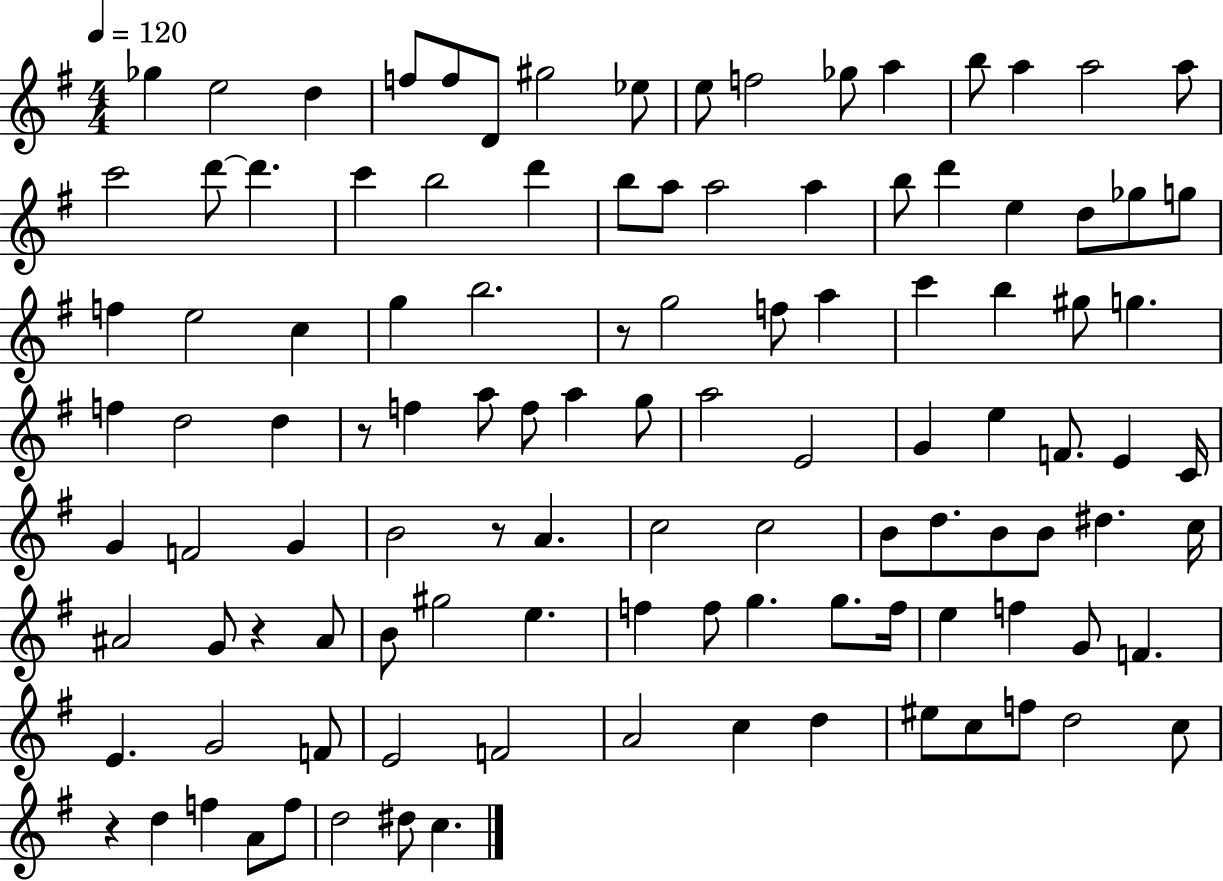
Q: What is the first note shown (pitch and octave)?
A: Gb5